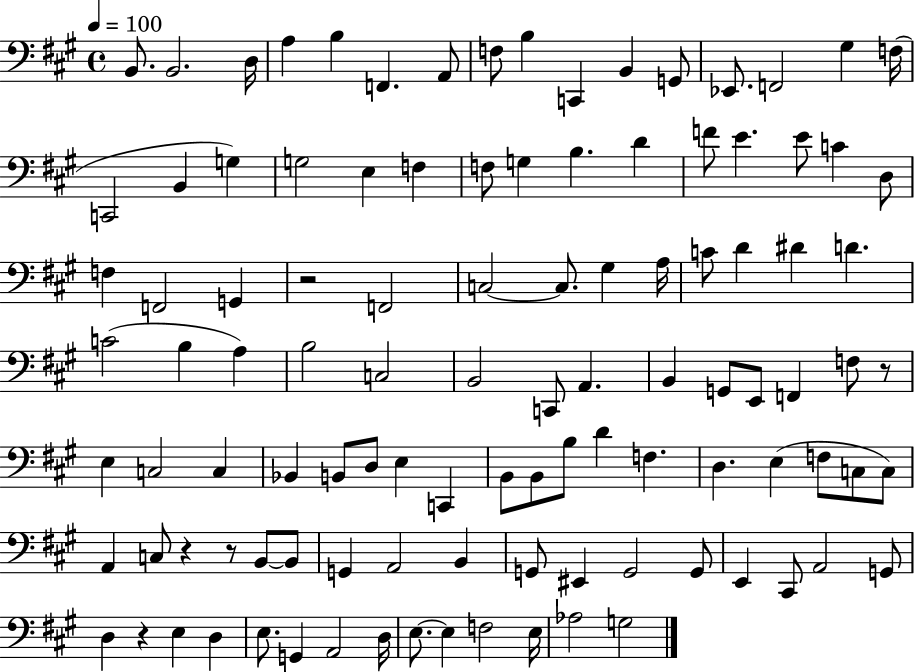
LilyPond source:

{
  \clef bass
  \time 4/4
  \defaultTimeSignature
  \key a \major
  \tempo 4 = 100
  b,8. b,2. d16 | a4 b4 f,4. a,8 | f8 b4 c,4 b,4 g,8 | ees,8. f,2 gis4 f16( | \break c,2 b,4 g4) | g2 e4 f4 | f8 g4 b4. d'4 | f'8 e'4. e'8 c'4 d8 | \break f4 f,2 g,4 | r2 f,2 | c2~ c8. gis4 a16 | c'8 d'4 dis'4 d'4. | \break c'2( b4 a4) | b2 c2 | b,2 c,8 a,4. | b,4 g,8 e,8 f,4 f8 r8 | \break e4 c2 c4 | bes,4 b,8 d8 e4 c,4 | b,8 b,8 b8 d'4 f4. | d4. e4( f8 c8 c8) | \break a,4 c8 r4 r8 b,8~ b,8 | g,4 a,2 b,4 | g,8 eis,4 g,2 g,8 | e,4 cis,8 a,2 g,8 | \break d4 r4 e4 d4 | e8. g,4 a,2 d16 | e8.~ e4 f2 e16 | aes2 g2 | \break \bar "|."
}